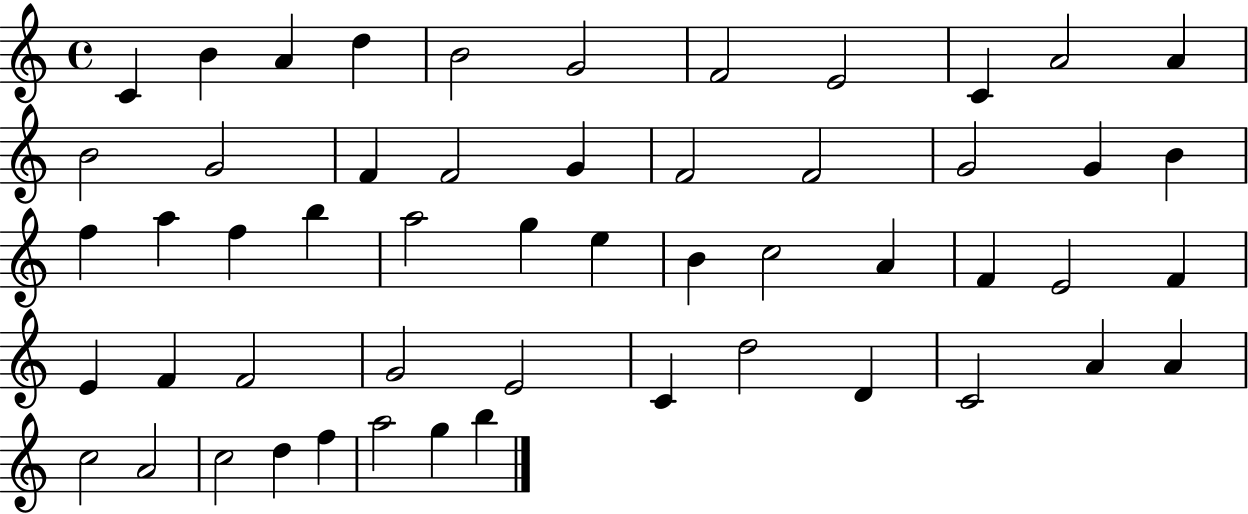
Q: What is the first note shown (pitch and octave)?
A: C4